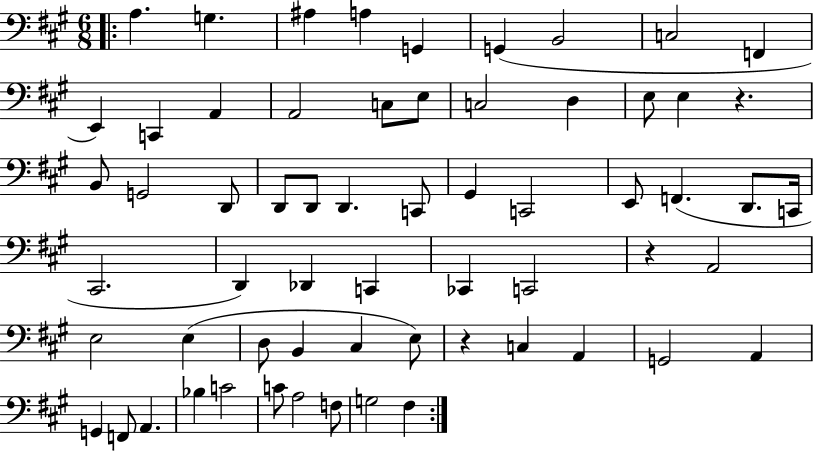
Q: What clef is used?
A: bass